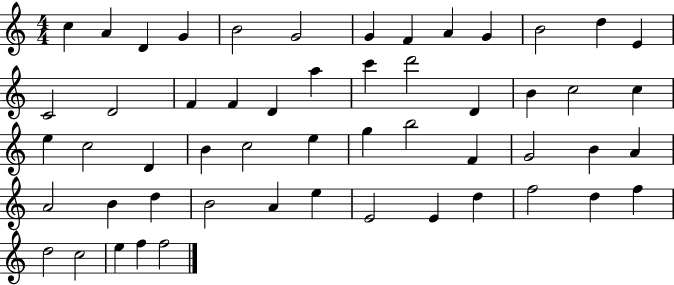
C5/q A4/q D4/q G4/q B4/h G4/h G4/q F4/q A4/q G4/q B4/h D5/q E4/q C4/h D4/h F4/q F4/q D4/q A5/q C6/q D6/h D4/q B4/q C5/h C5/q E5/q C5/h D4/q B4/q C5/h E5/q G5/q B5/h F4/q G4/h B4/q A4/q A4/h B4/q D5/q B4/h A4/q E5/q E4/h E4/q D5/q F5/h D5/q F5/q D5/h C5/h E5/q F5/q F5/h